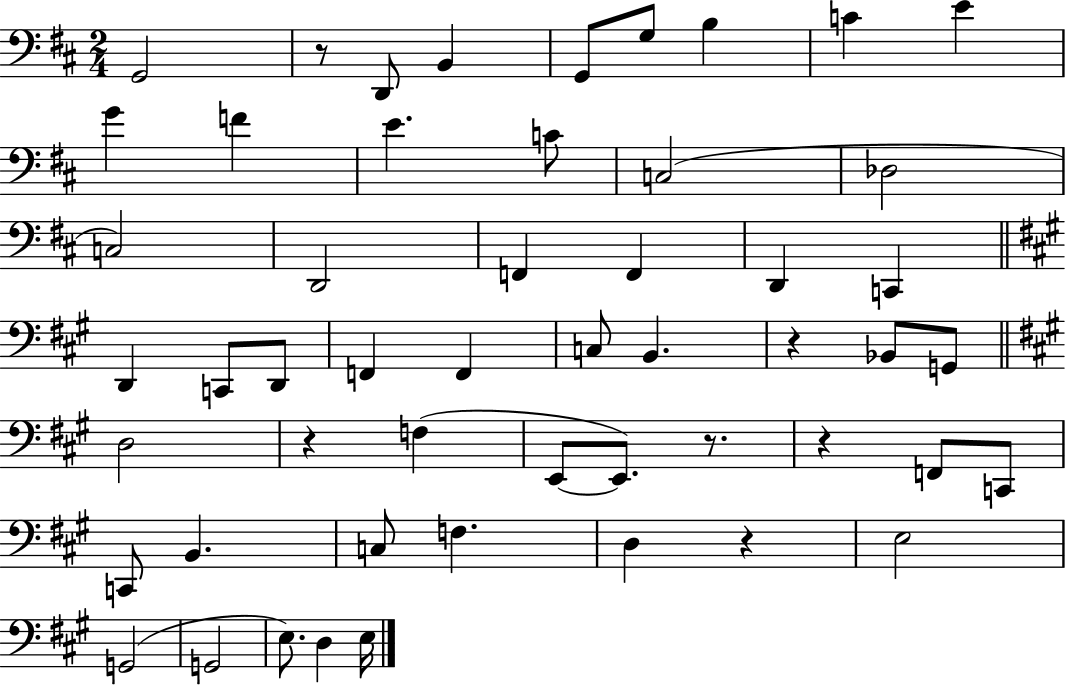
X:1
T:
M:2/4
L:1/8
K:D clef=bass
G,,4 | z D,, B,,2 | G,, G, B,2 | =C2 E2 |
G2 =F2 | E3 =C | (=C,4 | _D,4 |
=C,4) | D,,4 | =F,,2 =F,,2 | D,,2 =C,,2 ||
K:A clef=bass
D,,2 =C,, D,, | =F,,2 =F,,2 | =C, B,,3 | z2 _B,, =G,, ||
K:A clef=bass
D,4 | z2 (=F,2 | E,,- E,,3/2) z3/2 | z2 =F,, =C,, |
=C,, B,,3 | =C, =F,3 | D,2 z2 | E,4 |
(=G,,4 | =G,,4 | E,3/2) D,2 E,/2 |]